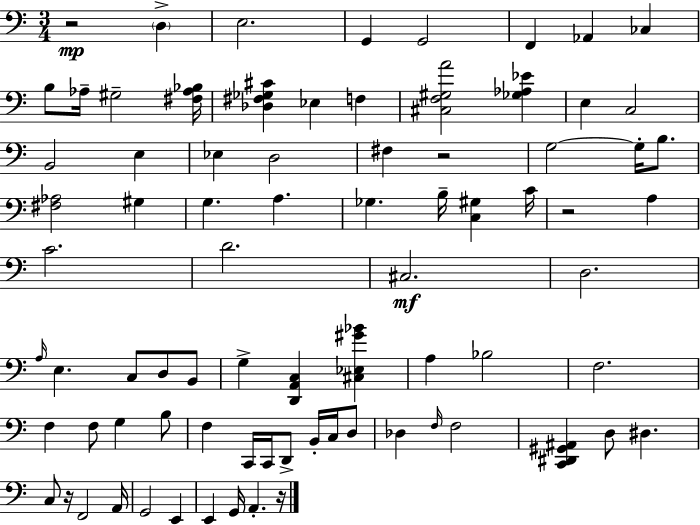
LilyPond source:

{
  \clef bass
  \numericTimeSignature
  \time 3/4
  \key c \major
  r2\mp \parenthesize d4-> | e2. | g,4 g,2 | f,4 aes,4 ces4 | \break b8 aes16-- gis2-- <fis aes bes>16 | <des fis ges cis'>4 ees4 f4 | <cis f gis a'>2 <ges aes ees'>4 | e4 c2 | \break b,2 e4 | ees4 d2 | fis4 r2 | g2~ g16-. b8. | \break <fis aes>2 gis4 | g4. a4. | ges4. b16-- <c gis>4 c'16 | r2 a4 | \break c'2. | d'2. | cis2.\mf | d2. | \break \grace { a16 } e4. c8 d8 b,8 | g4-> <d, a, c>4 <cis ees gis' bes'>4 | a4 bes2 | f2. | \break f4 f8 g4 b8 | f4 c,16 c,16 d,8-> b,16-. c16 d8 | des4 \grace { f16 } f2 | <c, dis, gis, ais,>4 d8 dis4. | \break c8 r16 f,2 a,16 | g,2 e,4 | e,4 g,16 a,4.-. r16 | \bar "|."
}